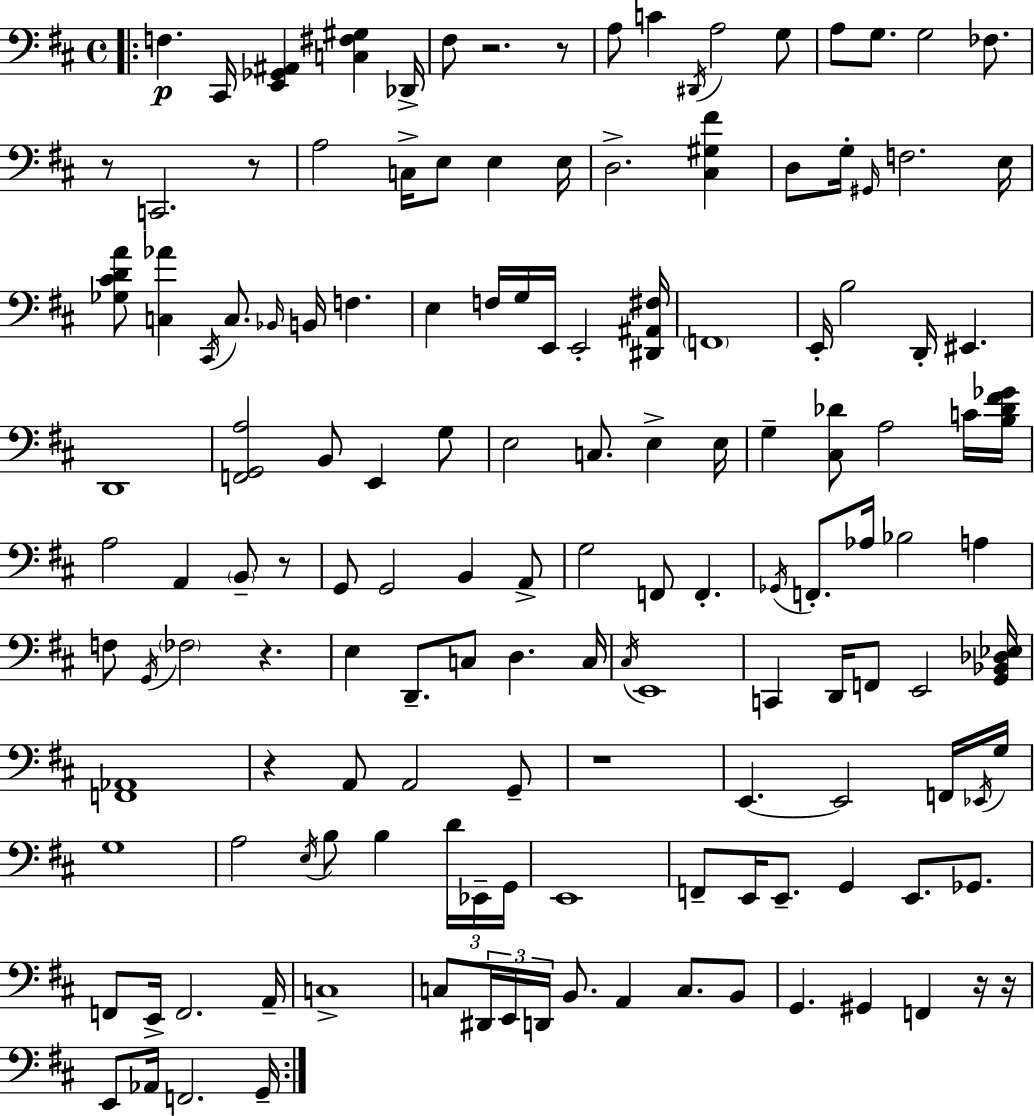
{
  \clef bass
  \time 4/4
  \defaultTimeSignature
  \key d \major
  \repeat volta 2 { \bar ".|:" f4.\p cis,16 <e, ges, ais,>4 <c fis gis>4 des,16-> | fis8 r2. r8 | a8 c'4 \acciaccatura { dis,16 } a2 g8 | a8 g8. g2 fes8. | \break r8 c,2. r8 | a2 c16-> e8 e4 e16 | d2.-> <cis gis fis'>4 | d8 g16-. \grace { gis,16 } f2. e16 | \break <ges cis' d' a'>8 <c aes'>4 \acciaccatura { cis,16 } c8. \grace { bes,16 } b,16 f4. | e4 f16 g16 e,16 e,2-. <dis, ais, fis>16 | \parenthesize f,1 | e,16-. b2 d,16-. eis,4. | \break d,1 | <f, g, a>2 b,8 e,4 g8 | e2 c8. e4-> e16 | g4-- <cis des'>8 a2 c'16 <b des' fis' ges'>16 | \break a2 a,4 \parenthesize b,8-- r8 | g,8 g,2 b,4 a,8-> | g2 f,8 f,4.-. | \acciaccatura { ges,16 } f,8.-. aes16 bes2 a4 | \break f8 \acciaccatura { g,16 } \parenthesize fes2 r4. | e4 d,8.-- c8 d4. c16 | \acciaccatura { cis16 } e,1 | c,4 d,16 f,8 e,2 <g, bes, des ees>16 | \break <f, aes,>1 | r4 a,8 a,2 g,8-- | r1 | e,4.~ e,2 f,16 \acciaccatura { ees,16 } g16 | \break g1 | a2 \acciaccatura { e16 } b8 b4 \tuplet 3/2 { d'16 ees,16-- g,16 } | e,1 | f,8-- e,16 e,8.-- g,4 e,8. ges,8. | \break f,8 e,16-> f,2. a,16-- | c1-> | c8 \tuplet 3/2 { dis,16 e,16 d,16 } b,8. a,4 c8. b,8 | g,4. gis,4 f,4 r16 r16 | \break e,8 aes,16 f,2. g,16-- | }
}